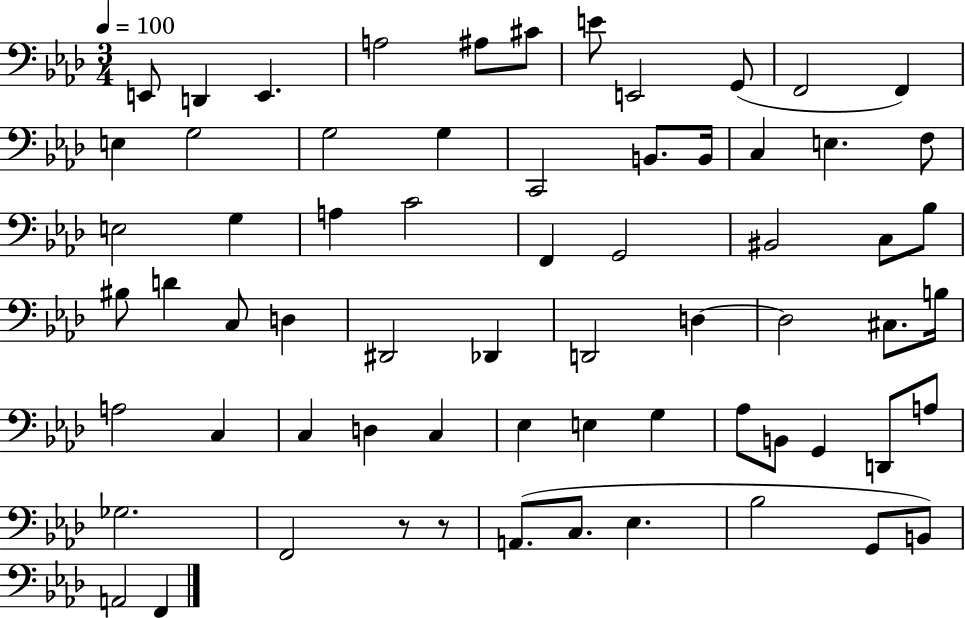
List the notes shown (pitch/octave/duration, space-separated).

E2/e D2/q E2/q. A3/h A#3/e C#4/e E4/e E2/h G2/e F2/h F2/q E3/q G3/h G3/h G3/q C2/h B2/e. B2/s C3/q E3/q. F3/e E3/h G3/q A3/q C4/h F2/q G2/h B#2/h C3/e Bb3/e B#3/e D4/q C3/e D3/q D#2/h Db2/q D2/h D3/q D3/h C#3/e. B3/s A3/h C3/q C3/q D3/q C3/q Eb3/q E3/q G3/q Ab3/e B2/e G2/q D2/e A3/e Gb3/h. F2/h R/e R/e A2/e. C3/e. Eb3/q. Bb3/h G2/e B2/e A2/h F2/q